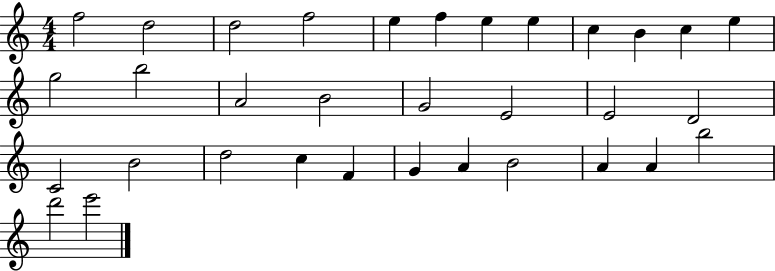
F5/h D5/h D5/h F5/h E5/q F5/q E5/q E5/q C5/q B4/q C5/q E5/q G5/h B5/h A4/h B4/h G4/h E4/h E4/h D4/h C4/h B4/h D5/h C5/q F4/q G4/q A4/q B4/h A4/q A4/q B5/h D6/h E6/h